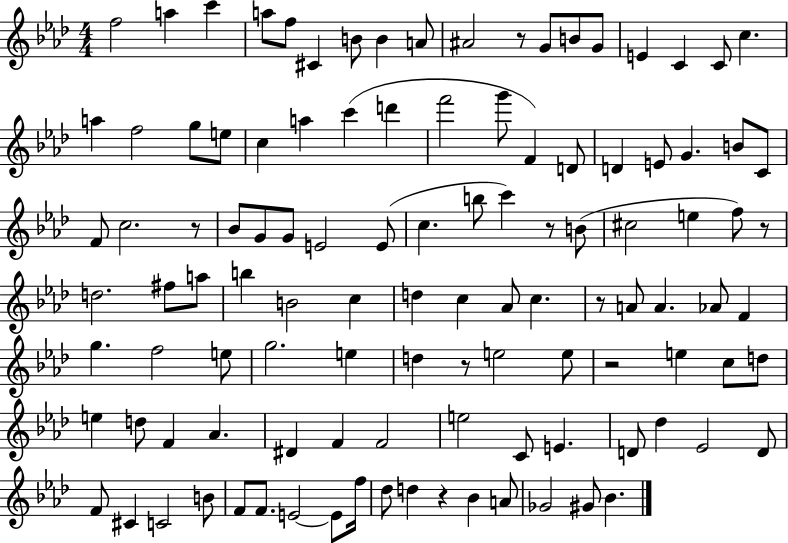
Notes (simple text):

F5/h A5/q C6/q A5/e F5/e C#4/q B4/e B4/q A4/e A#4/h R/e G4/e B4/e G4/e E4/q C4/q C4/e C5/q. A5/q F5/h G5/e E5/e C5/q A5/q C6/q D6/q F6/h G6/e F4/q D4/e D4/q E4/e G4/q. B4/e C4/e F4/e C5/h. R/e Bb4/e G4/e G4/e E4/h E4/e C5/q. B5/e C6/q R/e B4/e C#5/h E5/q F5/e R/e D5/h. F#5/e A5/e B5/q B4/h C5/q D5/q C5/q Ab4/e C5/q. R/e A4/e A4/q. Ab4/e F4/q G5/q. F5/h E5/e G5/h. E5/q D5/q R/e E5/h E5/e R/h E5/q C5/e D5/e E5/q D5/e F4/q Ab4/q. D#4/q F4/q F4/h E5/h C4/e E4/q. D4/e Db5/q Eb4/h D4/e F4/e C#4/q C4/h B4/e F4/e F4/e. E4/h E4/e F5/s Db5/e D5/q R/q Bb4/q A4/e Gb4/h G#4/e Bb4/q.